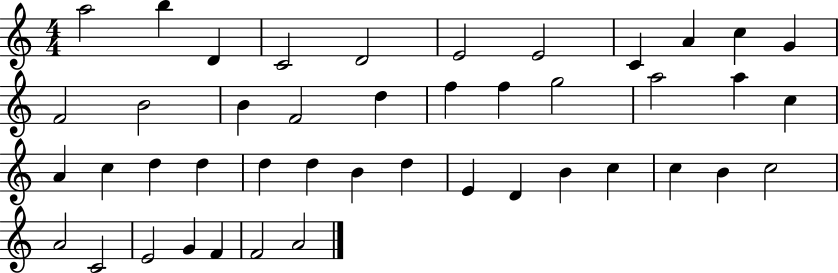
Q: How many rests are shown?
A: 0